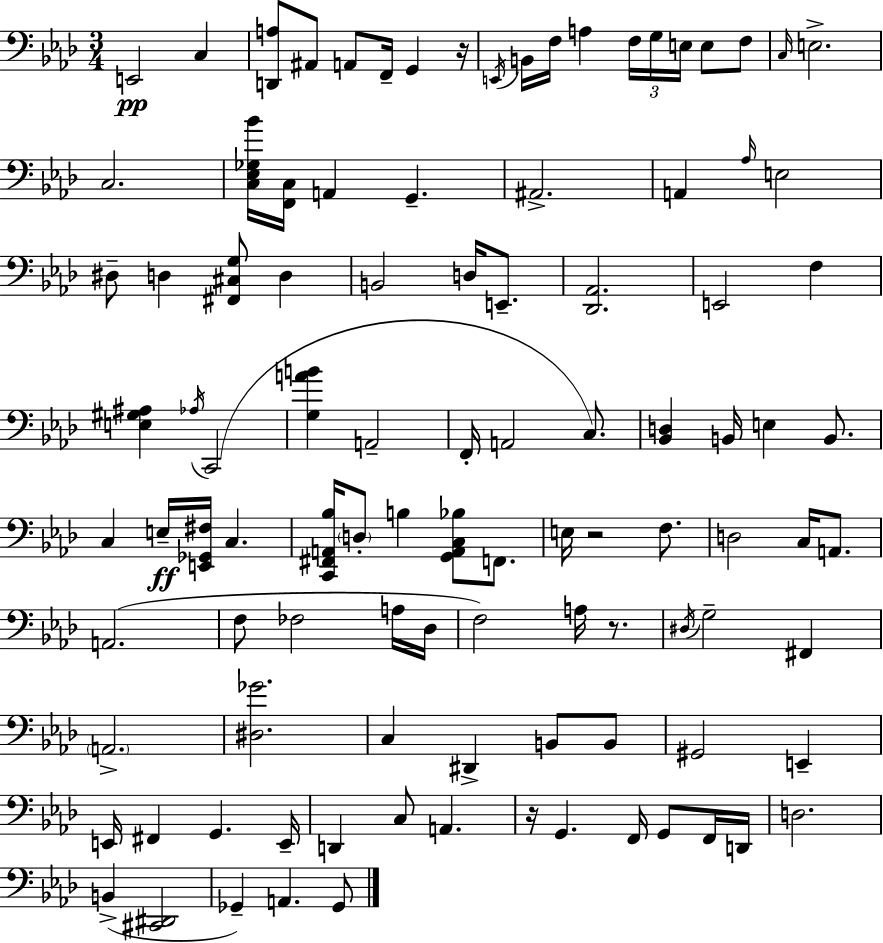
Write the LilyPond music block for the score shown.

{
  \clef bass
  \numericTimeSignature
  \time 3/4
  \key aes \major
  e,2\pp c4 | <d, a>8 ais,8 a,8 f,16-- g,4 r16 | \acciaccatura { e,16 } b,16 f16 a4 \tuplet 3/2 { f16 g16 e16 } e8 f8 | \grace { c16 } e2.-> | \break c2. | <c ees ges bes'>16 <f, c>16 a,4 g,4.-- | ais,2.-> | a,4 \grace { aes16 } e2 | \break dis8-- d4 <fis, cis g>8 d4 | b,2 d16 e,8.-- | <des, aes,>2. | e,2 f4 | \break <e gis ais>4 \acciaccatura { aes16 } c,2( | <g a' b'>4 a,2-- | f,16-. a,2 c8.) | <bes, d>4 b,16 e4 b,8. | \break c4 e16--\ff <e, ges, fis>16 c4. | <c, fis, a, bes>16 \parenthesize d8-. b4 <g, a, c bes>8 f,8. | e16 r2 f8. | d2 c16 a,8. | \break a,2.( | f8 fes2 a16 des16 | f2) a16 r8. | \acciaccatura { dis16 } g2-- fis,4 | \break \parenthesize a,2.-> | <dis ges'>2. | c4 dis,4-> b,8 b,8 | gis,2 e,4-- | \break e,16 fis,4 g,4. e,16-- | d,4 c8 a,4. | r16 g,4. f,16 g,8 f,16 d,16 | d2. | \break b,4->( <cis, dis,>2 | ges,4--) a,4. ges,8 | \bar "|."
}